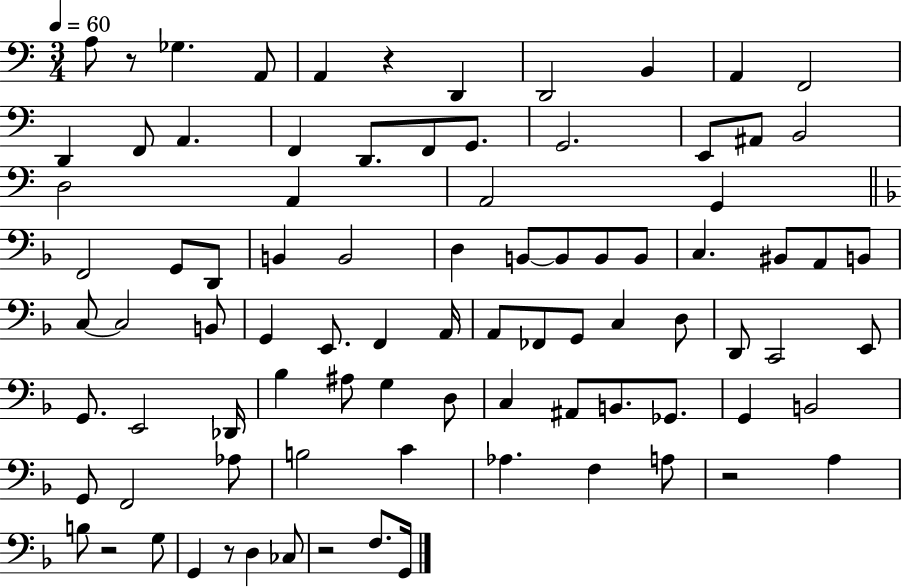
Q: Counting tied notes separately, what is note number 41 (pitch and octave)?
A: B2